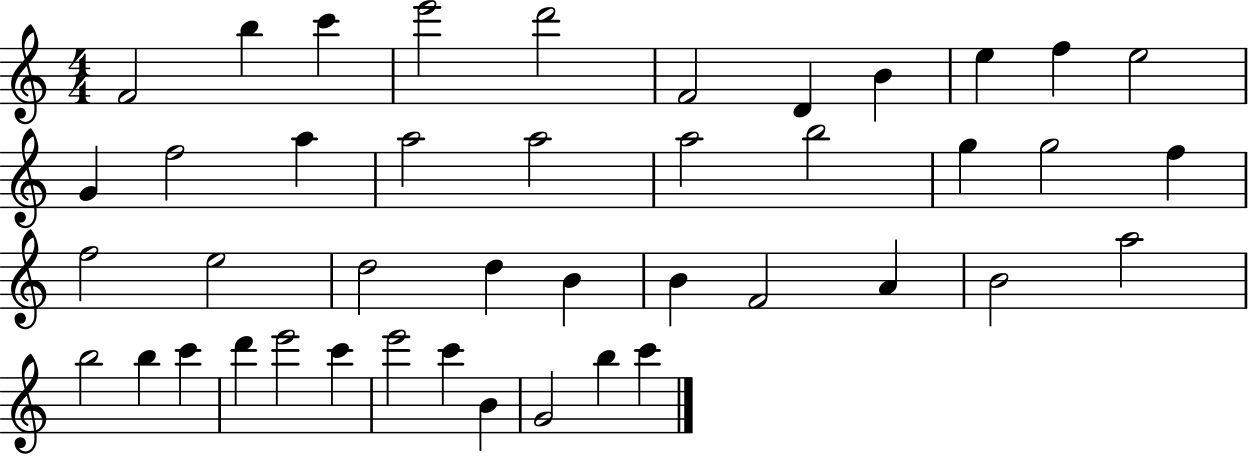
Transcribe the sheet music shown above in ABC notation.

X:1
T:
M:4/4
L:1/8
K:C
F4 b2 c'2 | e'4 d'4 | F4 D2 B2 | e2 f2 e4 |
G2 f4 a2 | a4 a4 | a4 b4 | g2 g4 f2 |
f4 e4 | d4 d2 B2 | B2 F4 A2 | B4 a4 |
b4 b2 c'2 | d'2 e'4 c'2 | e'4 c'2 B2 | G4 b2 c'2 |]